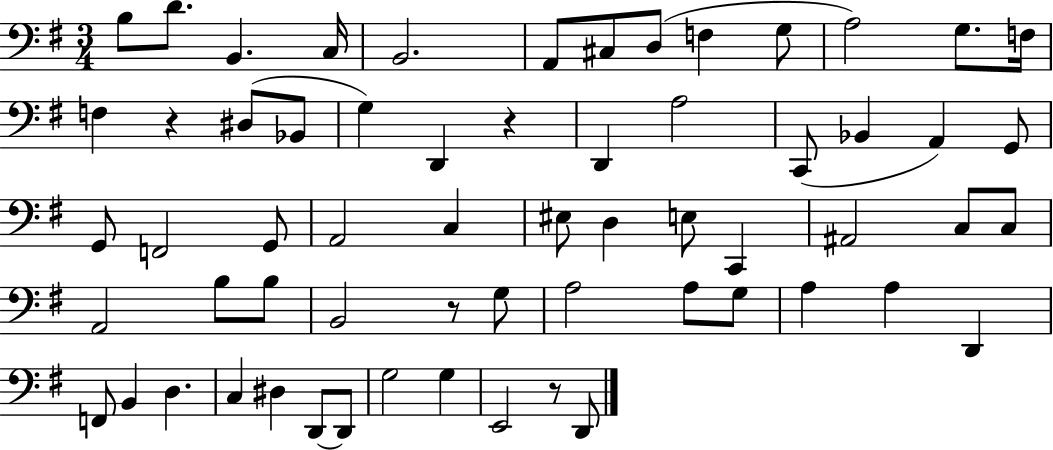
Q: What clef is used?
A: bass